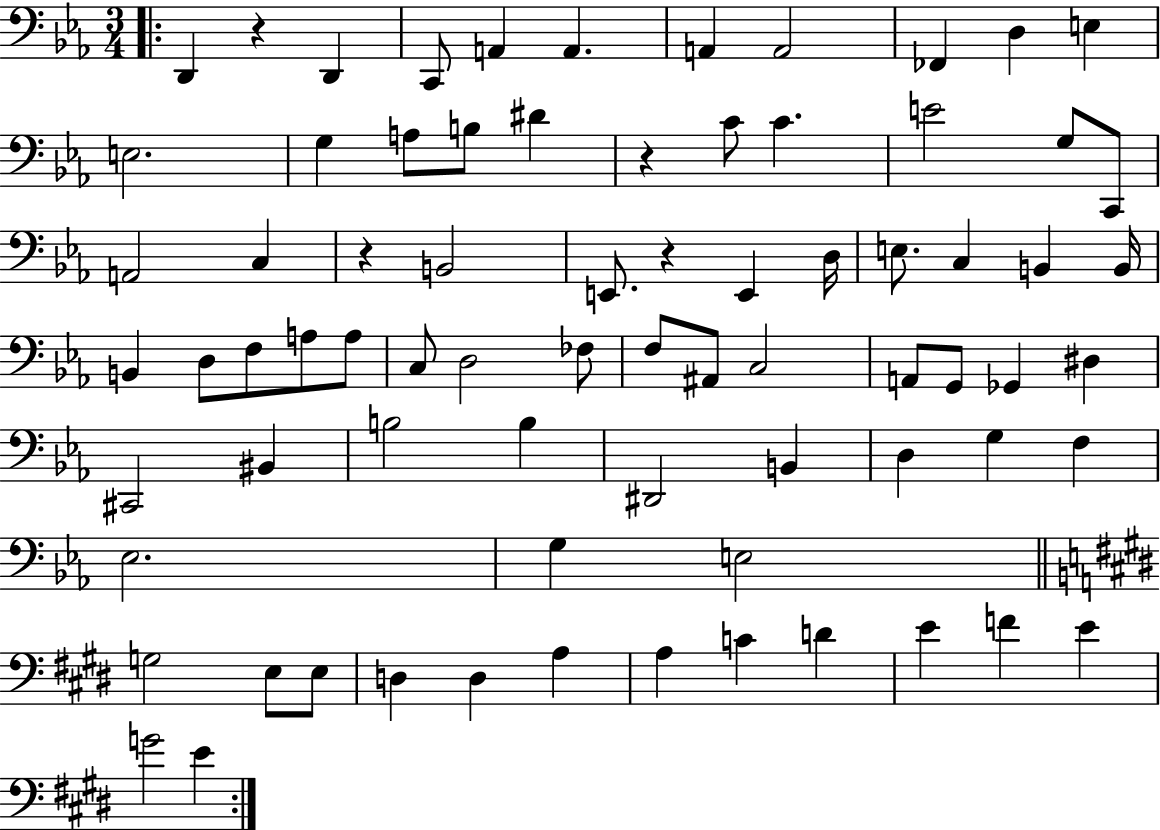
D2/q R/q D2/q C2/e A2/q A2/q. A2/q A2/h Fb2/q D3/q E3/q E3/h. G3/q A3/e B3/e D#4/q R/q C4/e C4/q. E4/h G3/e C2/e A2/h C3/q R/q B2/h E2/e. R/q E2/q D3/s E3/e. C3/q B2/q B2/s B2/q D3/e F3/e A3/e A3/e C3/e D3/h Fb3/e F3/e A#2/e C3/h A2/e G2/e Gb2/q D#3/q C#2/h B#2/q B3/h B3/q D#2/h B2/q D3/q G3/q F3/q Eb3/h. G3/q E3/h G3/h E3/e E3/e D3/q D3/q A3/q A3/q C4/q D4/q E4/q F4/q E4/q G4/h E4/q